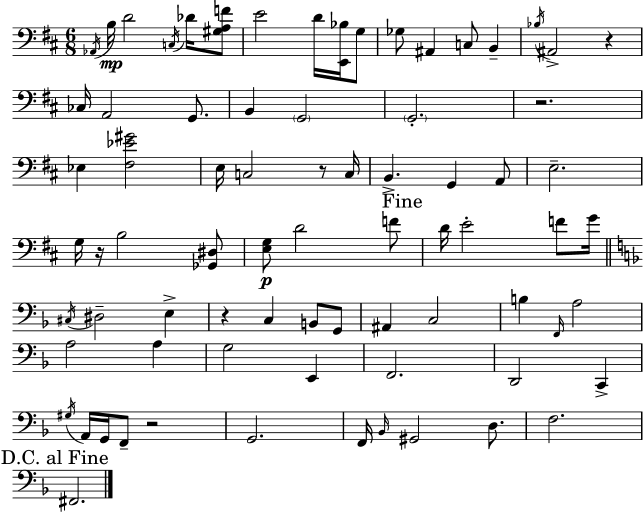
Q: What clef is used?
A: bass